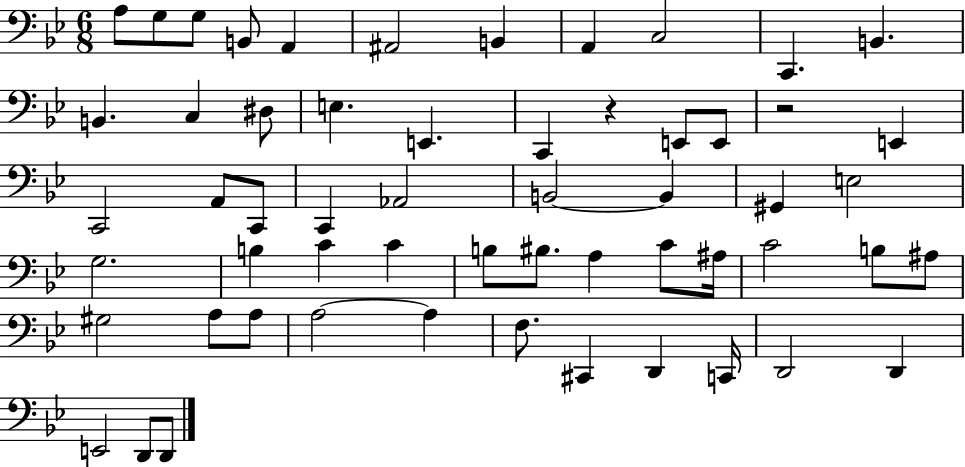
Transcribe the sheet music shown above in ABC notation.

X:1
T:
M:6/8
L:1/8
K:Bb clef=bass
A, G, G, =B,, A,,2 | ^A,,4 =B,,2 | A,,2 C,4 | C,,3 =B,,3 |
=B,,3 C,2 ^D, | =E,3 =E,,3 | C,,2 z2 =E,, =E,, | z4 =E,,2 |
C,,4 A,, C,, | C,,2 _A,,4 | =B,,4- =B,,2 | ^G,,2 =E,4 |
G,6 | =B,2 C2 C2 | =B, ^B,3/2 A,2 C ^A,/2 | C4 =B, ^A, |
^G,4 A, A, | A,4- A,2 | F,3/2 ^C,,2 D,,2 =C,,/2 | D,,4 D,,2 |
=E,,4 D,, D,, |]